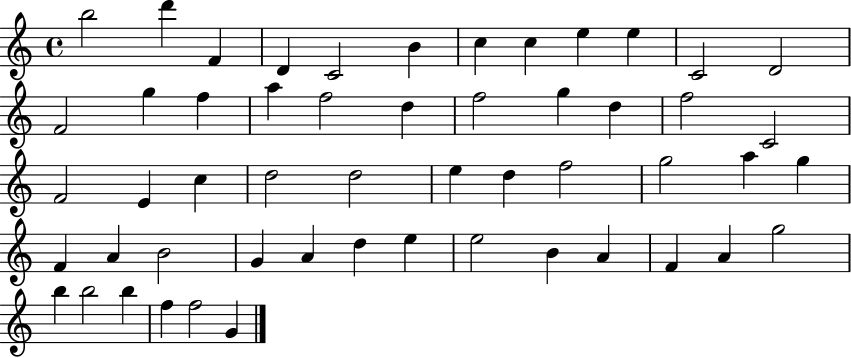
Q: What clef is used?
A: treble